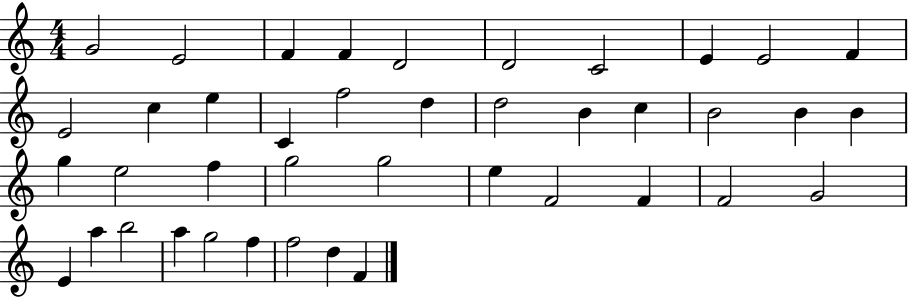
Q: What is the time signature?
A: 4/4